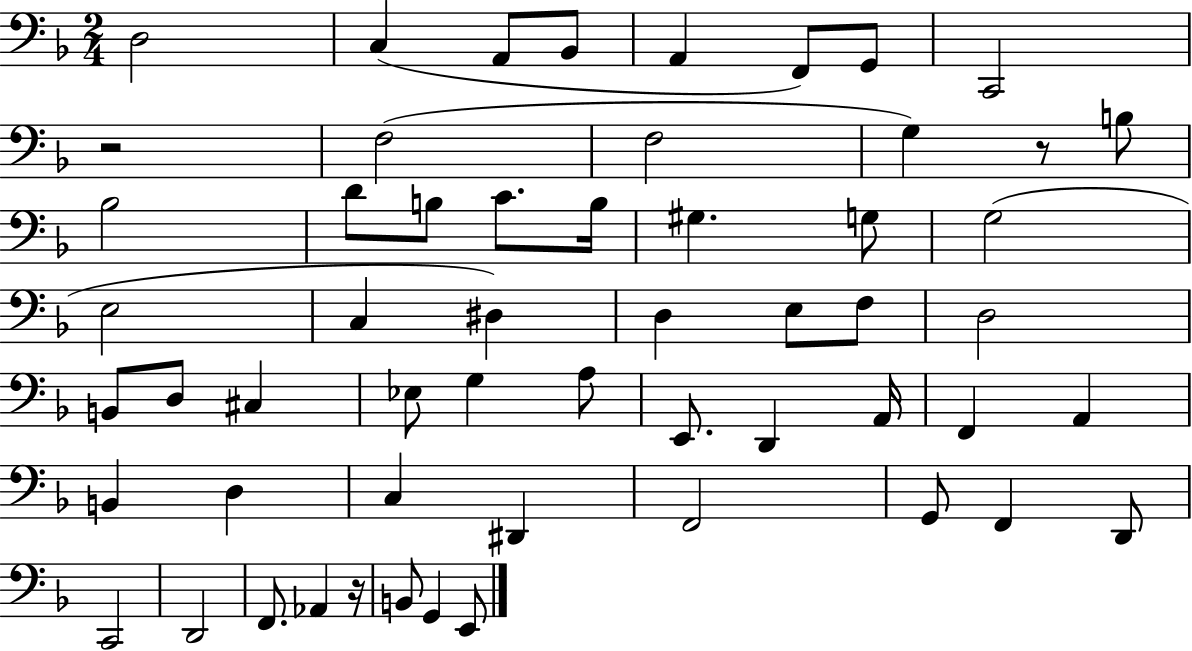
{
  \clef bass
  \numericTimeSignature
  \time 2/4
  \key f \major
  d2 | c4( a,8 bes,8 | a,4 f,8) g,8 | c,2 | \break r2 | f2( | f2 | g4) r8 b8 | \break bes2 | d'8 b8 c'8. b16 | gis4. g8 | g2( | \break e2 | c4 dis4) | d4 e8 f8 | d2 | \break b,8 d8 cis4 | ees8 g4 a8 | e,8. d,4 a,16 | f,4 a,4 | \break b,4 d4 | c4 dis,4 | f,2 | g,8 f,4 d,8 | \break c,2 | d,2 | f,8. aes,4 r16 | b,8 g,4 e,8 | \break \bar "|."
}